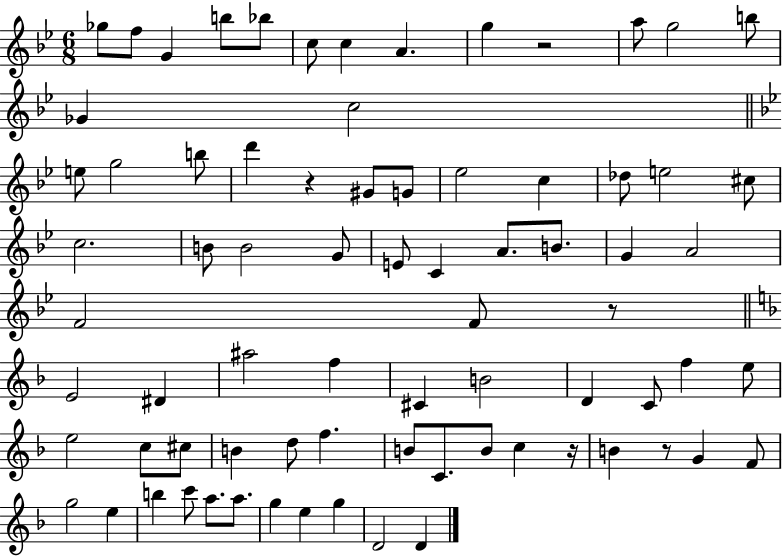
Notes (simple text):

Gb5/e F5/e G4/q B5/e Bb5/e C5/e C5/q A4/q. G5/q R/h A5/e G5/h B5/e Gb4/q C5/h E5/e G5/h B5/e D6/q R/q G#4/e G4/e Eb5/h C5/q Db5/e E5/h C#5/e C5/h. B4/e B4/h G4/e E4/e C4/q A4/e. B4/e. G4/q A4/h F4/h F4/e R/e E4/h D#4/q A#5/h F5/q C#4/q B4/h D4/q C4/e F5/q E5/e E5/h C5/e C#5/e B4/q D5/e F5/q. B4/e C4/e. B4/e C5/q R/s B4/q R/e G4/q F4/e G5/h E5/q B5/q C6/e A5/e. A5/e. G5/q E5/q G5/q D4/h D4/q